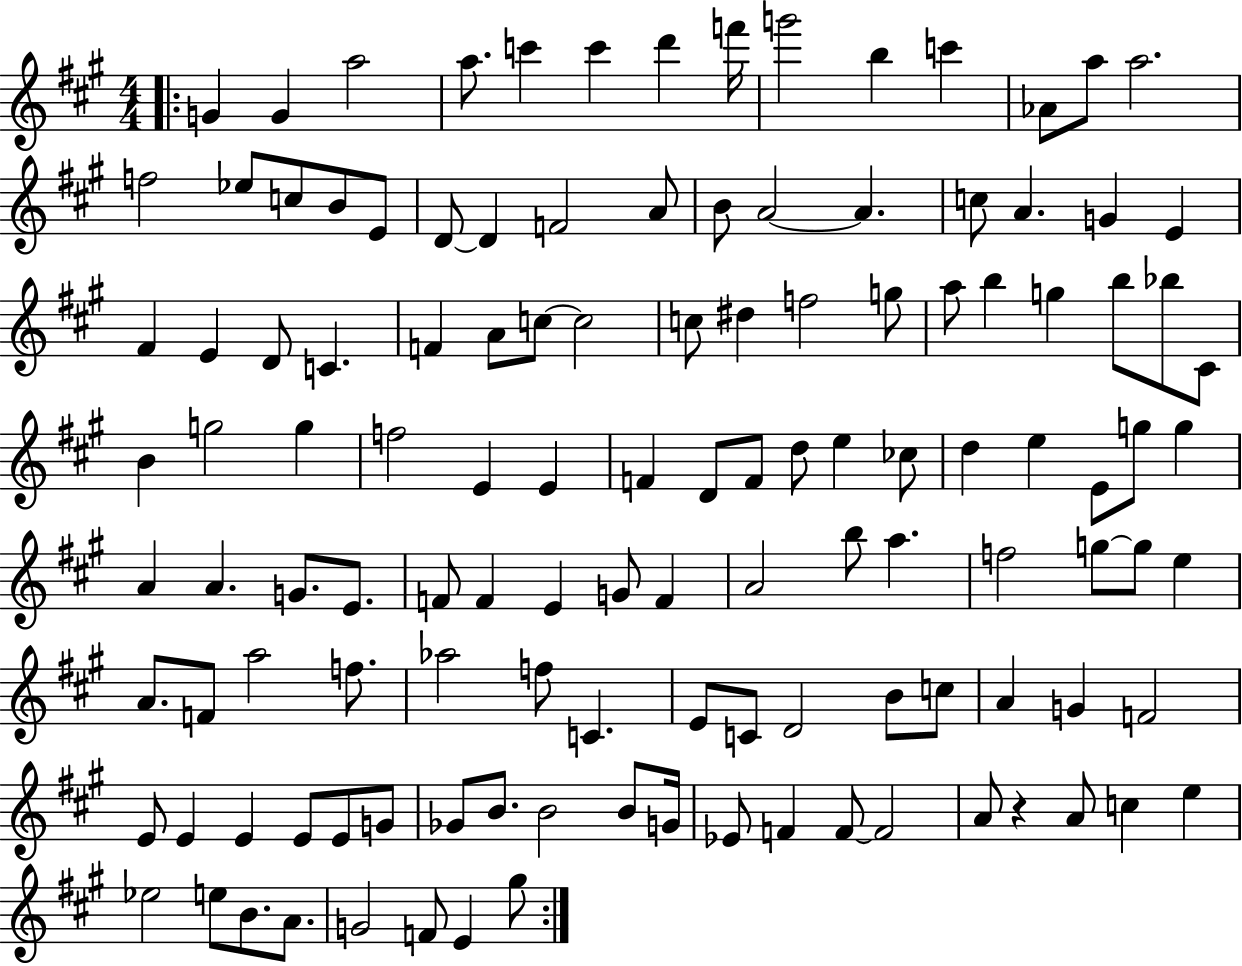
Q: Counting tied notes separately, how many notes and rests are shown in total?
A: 124